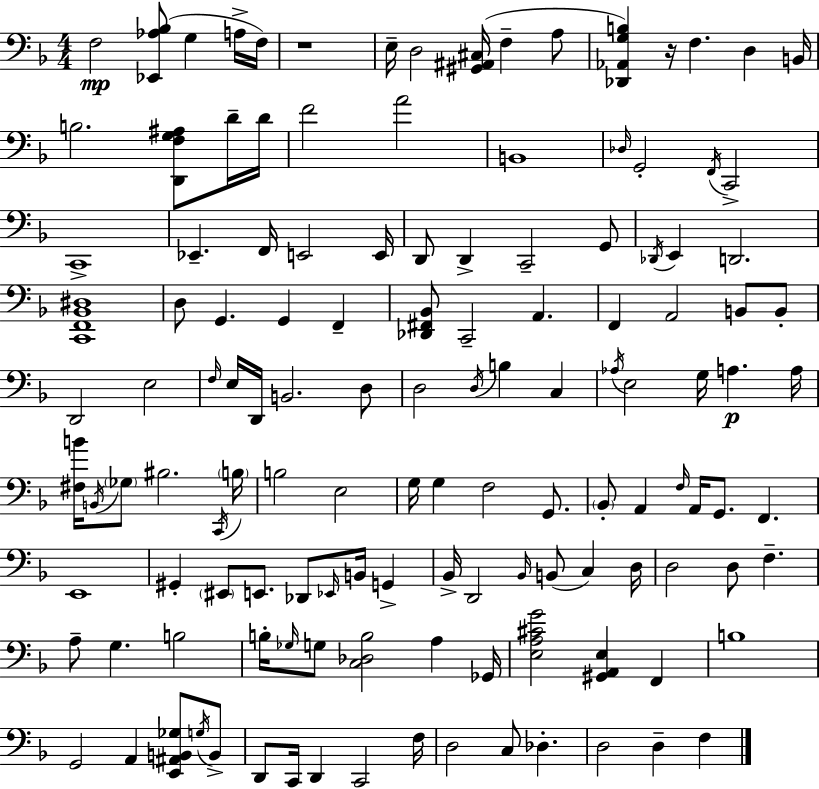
{
  \clef bass
  \numericTimeSignature
  \time 4/4
  \key f \major
  f2\mp <ees, aes bes>8( g4 a16-> f16) | r1 | e16-- d2 <gis, ais, cis>16( f4-- a8 | <des, aes, g b>4) r16 f4. d4 b,16 | \break b2. <d, f g ais>8 d'16-- d'16 | f'2 a'2 | b,1 | \grace { des16 } g,2-. \acciaccatura { f,16 } c,2-> | \break c,1-> | ees,4.-- f,16 e,2 e,16 | d,8 d,4-> c,2-- g,8 | \acciaccatura { des,16 } e,4 d,2. | \break <c, f, bes, dis>1 | d8 g,4. g,4 f,4-- | <des, fis, bes,>8 c,2-- a,4. | f,4 a,2 b,8 b,8-. | \break d,2 e2 | \grace { f16 } e16 d,16 b,2. d8 | d2 \acciaccatura { d16 } b4 c4 | \acciaccatura { aes16 } e2 g16 a4.\p a16 | \break <fis b'>16 \acciaccatura { b,16 } \parenthesize ges8 bis2. \acciaccatura { c,16 } \parenthesize b16 | b2 e2 | g16 g4 f2 g,8. | \parenthesize bes,8-. a,4 \grace { f16 } a,16 g,8. f,4. | \break e,1 | gis,4-. \parenthesize eis,8 e,8. des,8 \grace { ees,16 } b,16 g,4-> | bes,16-> d,2 \grace { bes,16 }( b,8 c4) d16 | d2 d8 f4.-- | \break a8-- g4. b2 | b16-. \grace { ges16 } g8 <c des b>2 a4 ges,16 | <e a cis' g'>2 <gis, a, e>4 f,4 | b1 | \break g,2 a,4 <e, ais, b, ges>8 \acciaccatura { g16 } b,8-> | d,8 c,16 d,4 c,2 f16 | d2 c8 des4.-. | d2 d4-- f4 | \break \bar "|."
}